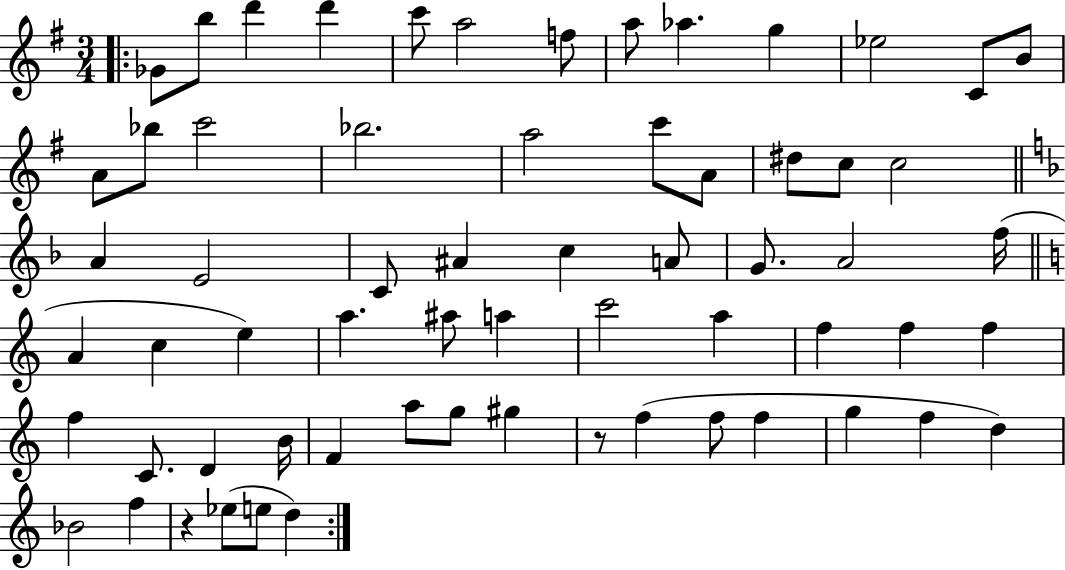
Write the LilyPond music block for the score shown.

{
  \clef treble
  \numericTimeSignature
  \time 3/4
  \key g \major
  \repeat volta 2 { \bar ".|:" ges'8 b''8 d'''4 d'''4 | c'''8 a''2 f''8 | a''8 aes''4. g''4 | ees''2 c'8 b'8 | \break a'8 bes''8 c'''2 | bes''2. | a''2 c'''8 a'8 | dis''8 c''8 c''2 | \break \bar "||" \break \key f \major a'4 e'2 | c'8 ais'4 c''4 a'8 | g'8. a'2 f''16( | \bar "||" \break \key a \minor a'4 c''4 e''4) | a''4. ais''8 a''4 | c'''2 a''4 | f''4 f''4 f''4 | \break f''4 c'8. d'4 b'16 | f'4 a''8 g''8 gis''4 | r8 f''4( f''8 f''4 | g''4 f''4 d''4) | \break bes'2 f''4 | r4 ees''8( e''8 d''4) | }
}